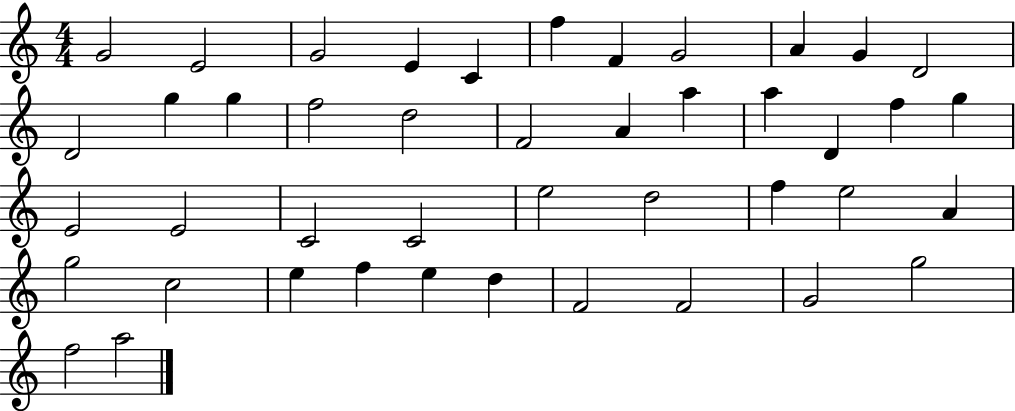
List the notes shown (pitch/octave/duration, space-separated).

G4/h E4/h G4/h E4/q C4/q F5/q F4/q G4/h A4/q G4/q D4/h D4/h G5/q G5/q F5/h D5/h F4/h A4/q A5/q A5/q D4/q F5/q G5/q E4/h E4/h C4/h C4/h E5/h D5/h F5/q E5/h A4/q G5/h C5/h E5/q F5/q E5/q D5/q F4/h F4/h G4/h G5/h F5/h A5/h